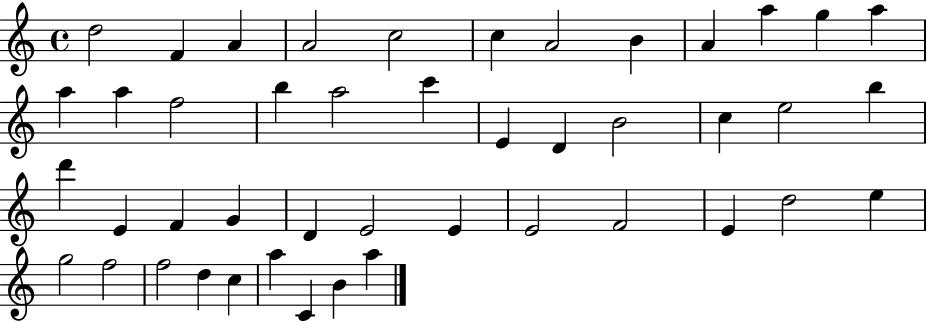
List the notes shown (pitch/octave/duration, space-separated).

D5/h F4/q A4/q A4/h C5/h C5/q A4/h B4/q A4/q A5/q G5/q A5/q A5/q A5/q F5/h B5/q A5/h C6/q E4/q D4/q B4/h C5/q E5/h B5/q D6/q E4/q F4/q G4/q D4/q E4/h E4/q E4/h F4/h E4/q D5/h E5/q G5/h F5/h F5/h D5/q C5/q A5/q C4/q B4/q A5/q